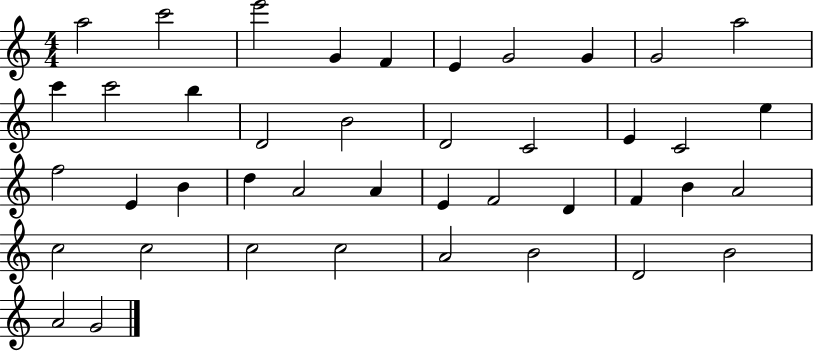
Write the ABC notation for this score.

X:1
T:
M:4/4
L:1/8
K:C
a4 c'4 | e'4 G2 F2 | E2 G4 G2 | G4 a4 |
c'2 c'4 b2 | D4 B4 | D4 C4 | E2 C4 e2 |
f4 E2 B2 | d2 A4 A2 | E2 F4 D2 | F2 B2 A4 |
c4 c4 | c4 c4 | A4 B4 | D4 B4 |
A4 G4 |]